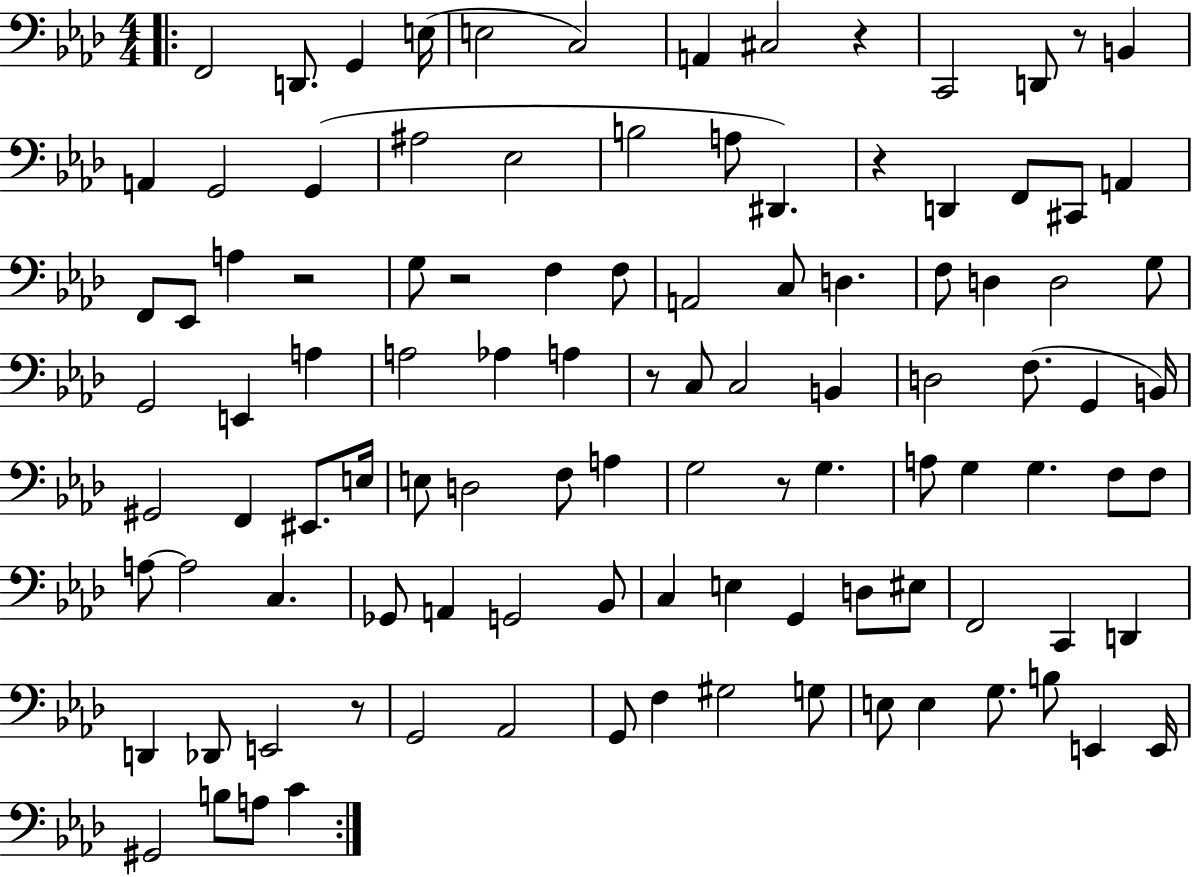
{
  \clef bass
  \numericTimeSignature
  \time 4/4
  \key aes \major
  \repeat volta 2 { \bar ".|:" f,2 d,8. g,4 e16( | e2 c2) | a,4 cis2 r4 | c,2 d,8 r8 b,4 | \break a,4 g,2 g,4( | ais2 ees2 | b2 a8 dis,4.) | r4 d,4 f,8 cis,8 a,4 | \break f,8 ees,8 a4 r2 | g8 r2 f4 f8 | a,2 c8 d4. | f8 d4 d2 g8 | \break g,2 e,4 a4 | a2 aes4 a4 | r8 c8 c2 b,4 | d2 f8.( g,4 b,16) | \break gis,2 f,4 eis,8. e16 | e8 d2 f8 a4 | g2 r8 g4. | a8 g4 g4. f8 f8 | \break a8~ a2 c4. | ges,8 a,4 g,2 bes,8 | c4 e4 g,4 d8 eis8 | f,2 c,4 d,4 | \break d,4 des,8 e,2 r8 | g,2 aes,2 | g,8 f4 gis2 g8 | e8 e4 g8. b8 e,4 e,16 | \break gis,2 b8 a8 c'4 | }
}